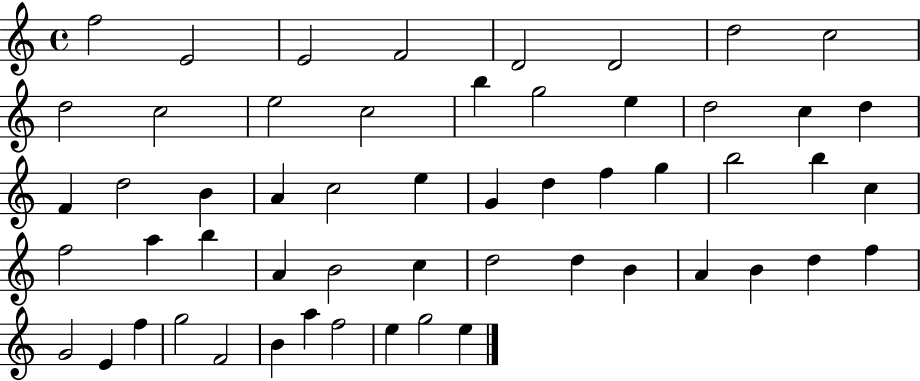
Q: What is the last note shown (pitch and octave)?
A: E5